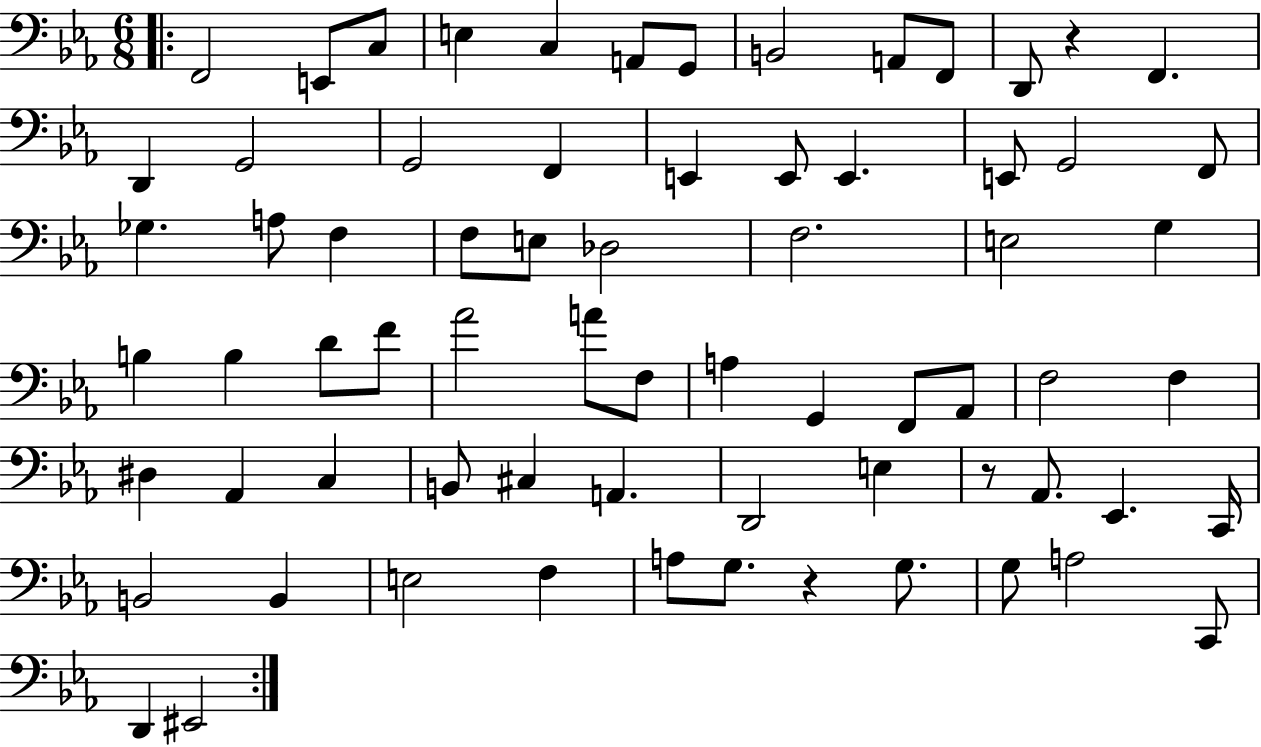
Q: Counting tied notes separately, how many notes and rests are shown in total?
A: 70